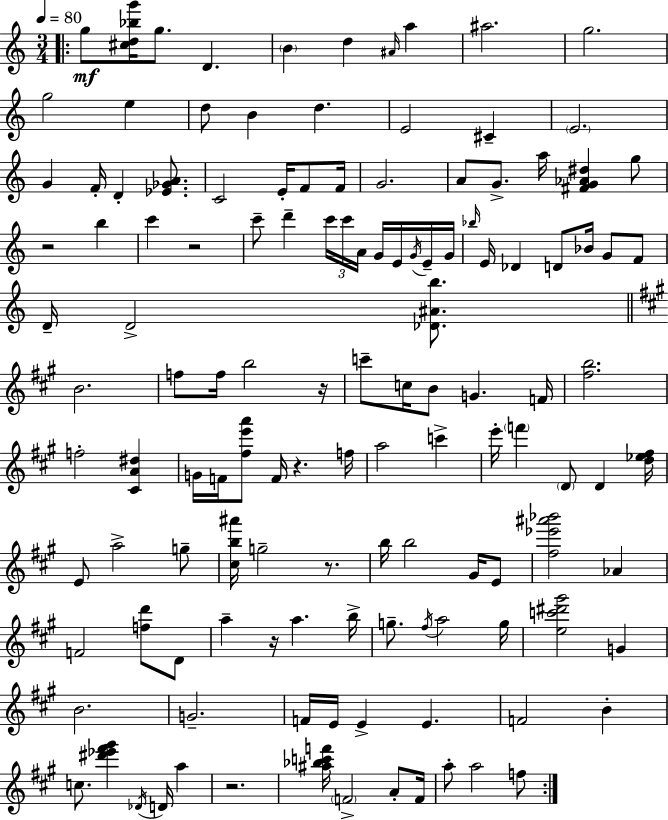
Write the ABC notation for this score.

X:1
T:
M:3/4
L:1/8
Q:1/4=80
K:C
|: !mf!g [^cd_bg']/2 g3/2 D3 | B2 d2 {^A/2} =a2 | ^a6 | g6 |
g4 e2 | d B2 d3 | E4 !tenuto!^C2 | E6 |
G2 .F/2 .D2 [_E_GA]3/2 | C4 .E/2 F F/2 | G6 | A !accent!G3/2 a/2 [^FG_A^d]2 g |
z4 b2 | c'2 z4 | !tenuto!c' !tenuto!d'2 (3c'/2 c'/2 A/2 G/2 E/2 {/G/2} !tenuto!E/2 G/2 | {_b/2} E/2 _D2 =D _B/2 G F |
!tenuto!D/2 !accent!D4 [_D^Ab]3/2 ||
K:A
B6 | =f =f/2 b4 z/2 | !tenuto!=c' =c/2 B =G3 =F/2 | [fb]6 |
.=f4 [CA^d]2 | =G/2 =F/2 [^fe'a'] =F/2 z3 =f/2 | a4 !accent!=c'2 | .e'/2 =f'2 D D2 [d_e^f]/2 |
E !accent!a4 !tenuto!=g | [cb^a']/2 !tenuto!=g4 z3/2 | b/2 b4 G/2 E | [f_e'^a'_b']4 _A2 |
=F4 [=fd'] D | !tenuto!a2 z/2 a3 !accent!b/2 | !tenuto!=g3/2 {/f/2} a4 =g/2 | [e=c'^d'g']4 =G2 |
B6 | !tenuto!=G6 | =F/2 E/2 !accent!E2 E3 | =F4 .B2 |
=c3/2 [^d'_e'f'g']2 {/_D/2} =D/2 a2 | z6 | [^a_b=c'=f']/2 !accent!=F4 .=A =F/2 | .a a4 =f :|